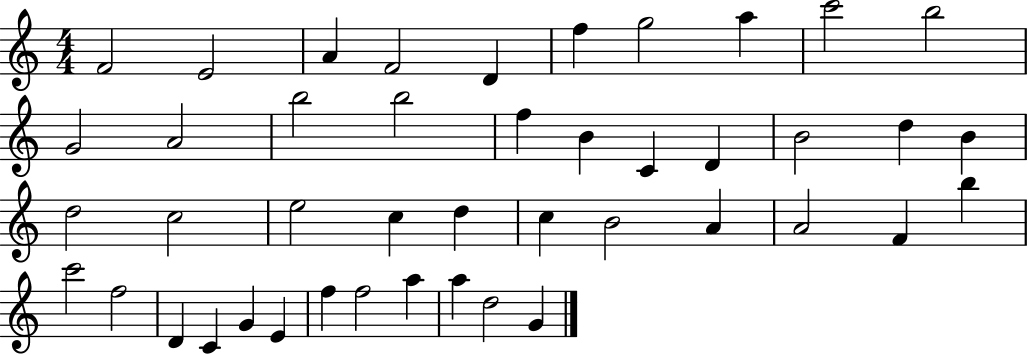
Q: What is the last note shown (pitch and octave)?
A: G4